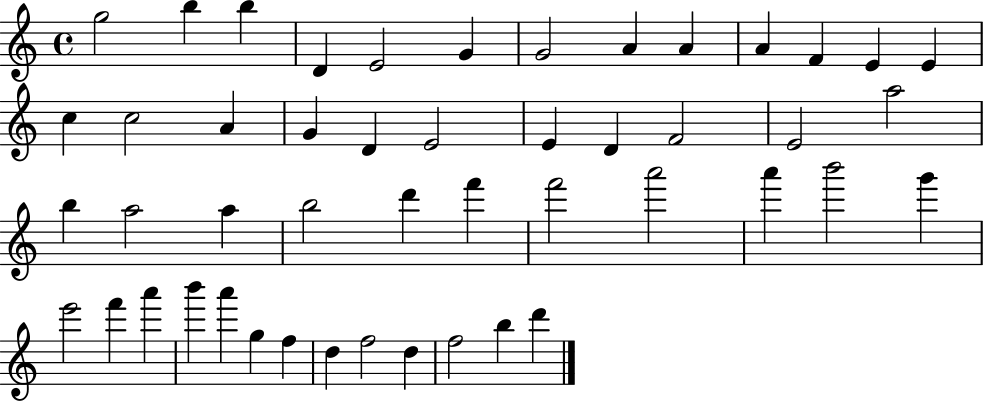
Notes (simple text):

G5/h B5/q B5/q D4/q E4/h G4/q G4/h A4/q A4/q A4/q F4/q E4/q E4/q C5/q C5/h A4/q G4/q D4/q E4/h E4/q D4/q F4/h E4/h A5/h B5/q A5/h A5/q B5/h D6/q F6/q F6/h A6/h A6/q B6/h G6/q E6/h F6/q A6/q B6/q A6/q G5/q F5/q D5/q F5/h D5/q F5/h B5/q D6/q